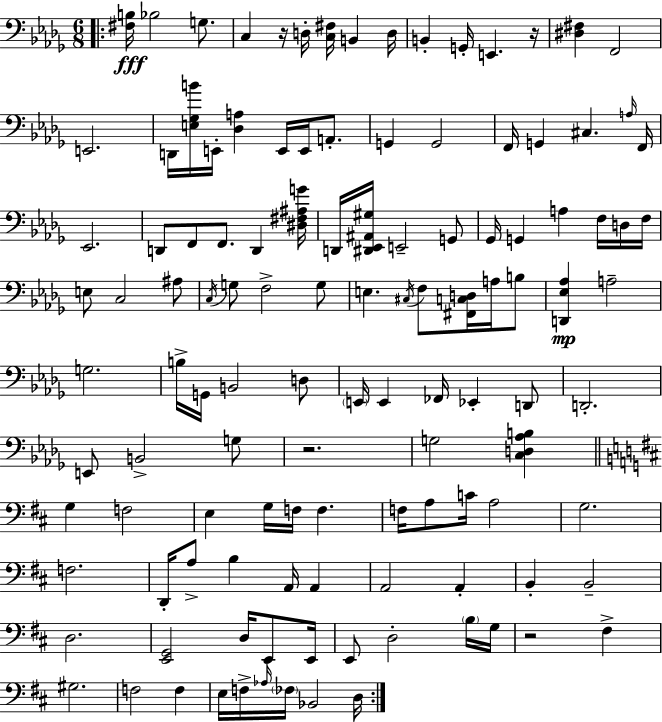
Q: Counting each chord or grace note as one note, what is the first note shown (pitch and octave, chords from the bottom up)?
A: [F#3,B3]